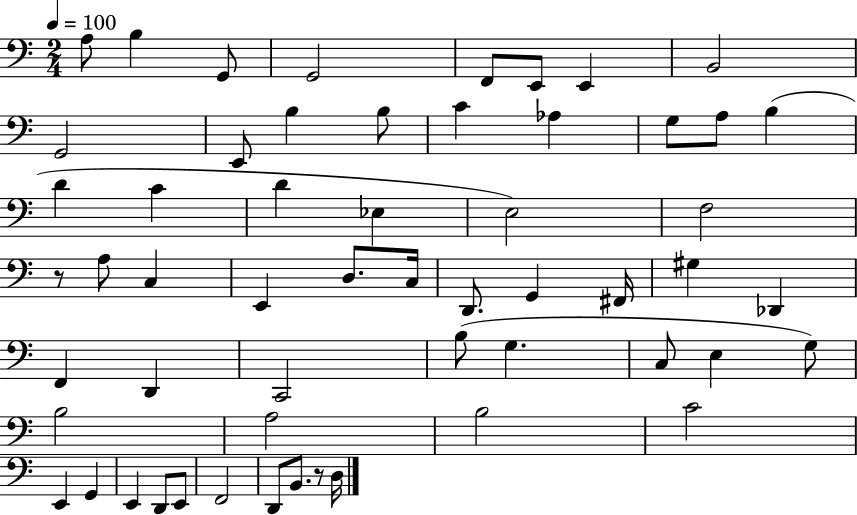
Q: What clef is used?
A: bass